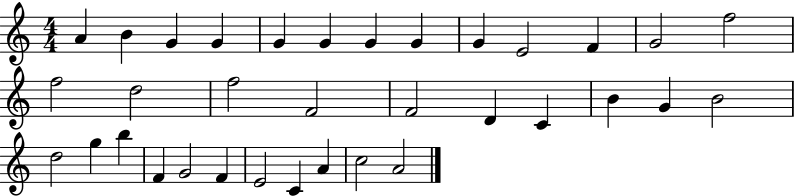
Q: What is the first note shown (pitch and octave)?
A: A4